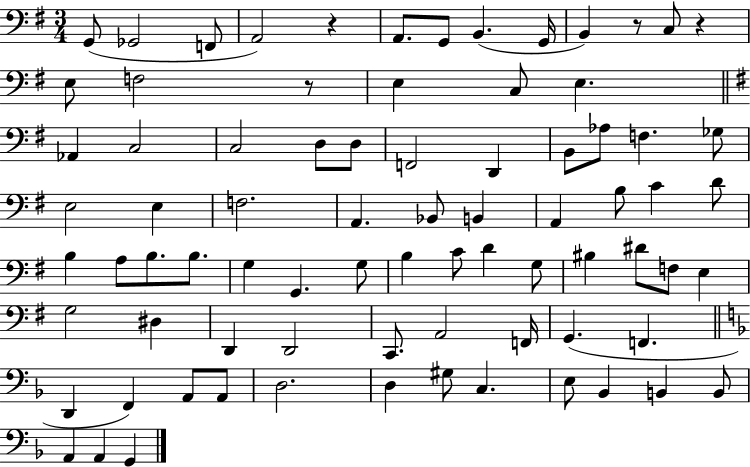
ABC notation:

X:1
T:
M:3/4
L:1/8
K:G clef=bass
(G,, _G,,4 =F,, | A,,4) z2 | A,,3/2 G,, (B,,3 G,,/2 | B,,2) z C, z2 |
E, =F,4 z | E,2 C, E,3 ||
K:Em clef=bass
_A,,2 C,4 | C,4 D, D, | =F,,4 D,,2 | B,, _A, =F,3 _G, |
E,4 E,2 | =F,6 | A,,3 _B,, =B,,2 | A,,2 B, C2 D |
B,2 A, B,3/2 B,3/2 | G,2 G,,3 G, | B,2 C D2 G, | ^B,2 ^D =F, E,2 |
G,4 ^D,2 | D,,2 D,,4 | C,,3/2 A,,4 =F,,/2 | (G,,3 =F,,3 ||
K:Dm clef=bass
D,,2 F,,2) A,, A,, | D,6 | D,2 ^G, C,3 | E, B,,2 =B,,2 =B,, |
A,,2 A,,2 G,,2 |]